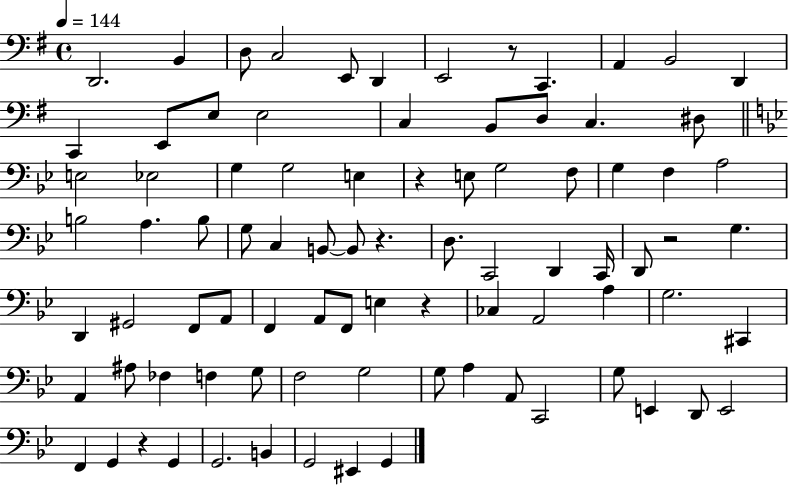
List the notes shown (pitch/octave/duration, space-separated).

D2/h. B2/q D3/e C3/h E2/e D2/q E2/h R/e C2/q. A2/q B2/h D2/q C2/q E2/e E3/e E3/h C3/q B2/e D3/e C3/q. D#3/e E3/h Eb3/h G3/q G3/h E3/q R/q E3/e G3/h F3/e G3/q F3/q A3/h B3/h A3/q. B3/e G3/e C3/q B2/e B2/e R/q. D3/e. C2/h D2/q C2/s D2/e R/h G3/q. D2/q G#2/h F2/e A2/e F2/q A2/e F2/e E3/q R/q Cb3/q A2/h A3/q G3/h. C#2/q A2/q A#3/e Fb3/q F3/q G3/e F3/h G3/h G3/e A3/q A2/e C2/h G3/e E2/q D2/e E2/h F2/q G2/q R/q G2/q G2/h. B2/q G2/h E#2/q G2/q